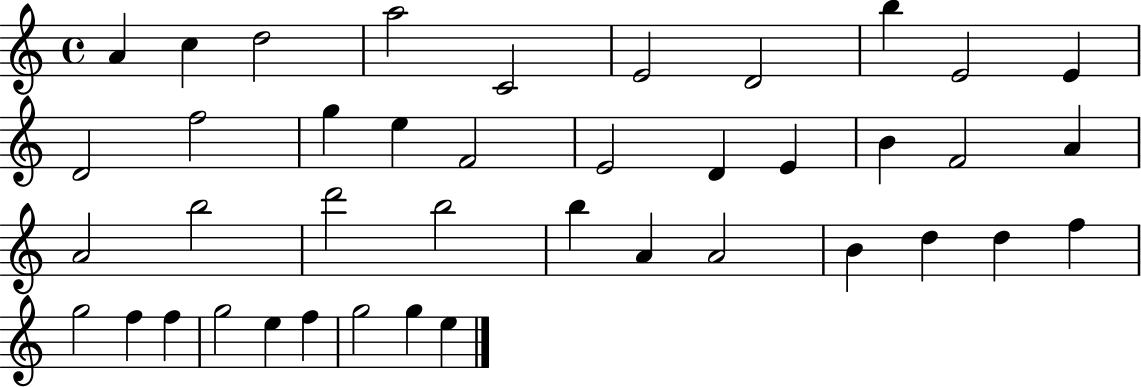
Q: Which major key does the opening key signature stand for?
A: C major